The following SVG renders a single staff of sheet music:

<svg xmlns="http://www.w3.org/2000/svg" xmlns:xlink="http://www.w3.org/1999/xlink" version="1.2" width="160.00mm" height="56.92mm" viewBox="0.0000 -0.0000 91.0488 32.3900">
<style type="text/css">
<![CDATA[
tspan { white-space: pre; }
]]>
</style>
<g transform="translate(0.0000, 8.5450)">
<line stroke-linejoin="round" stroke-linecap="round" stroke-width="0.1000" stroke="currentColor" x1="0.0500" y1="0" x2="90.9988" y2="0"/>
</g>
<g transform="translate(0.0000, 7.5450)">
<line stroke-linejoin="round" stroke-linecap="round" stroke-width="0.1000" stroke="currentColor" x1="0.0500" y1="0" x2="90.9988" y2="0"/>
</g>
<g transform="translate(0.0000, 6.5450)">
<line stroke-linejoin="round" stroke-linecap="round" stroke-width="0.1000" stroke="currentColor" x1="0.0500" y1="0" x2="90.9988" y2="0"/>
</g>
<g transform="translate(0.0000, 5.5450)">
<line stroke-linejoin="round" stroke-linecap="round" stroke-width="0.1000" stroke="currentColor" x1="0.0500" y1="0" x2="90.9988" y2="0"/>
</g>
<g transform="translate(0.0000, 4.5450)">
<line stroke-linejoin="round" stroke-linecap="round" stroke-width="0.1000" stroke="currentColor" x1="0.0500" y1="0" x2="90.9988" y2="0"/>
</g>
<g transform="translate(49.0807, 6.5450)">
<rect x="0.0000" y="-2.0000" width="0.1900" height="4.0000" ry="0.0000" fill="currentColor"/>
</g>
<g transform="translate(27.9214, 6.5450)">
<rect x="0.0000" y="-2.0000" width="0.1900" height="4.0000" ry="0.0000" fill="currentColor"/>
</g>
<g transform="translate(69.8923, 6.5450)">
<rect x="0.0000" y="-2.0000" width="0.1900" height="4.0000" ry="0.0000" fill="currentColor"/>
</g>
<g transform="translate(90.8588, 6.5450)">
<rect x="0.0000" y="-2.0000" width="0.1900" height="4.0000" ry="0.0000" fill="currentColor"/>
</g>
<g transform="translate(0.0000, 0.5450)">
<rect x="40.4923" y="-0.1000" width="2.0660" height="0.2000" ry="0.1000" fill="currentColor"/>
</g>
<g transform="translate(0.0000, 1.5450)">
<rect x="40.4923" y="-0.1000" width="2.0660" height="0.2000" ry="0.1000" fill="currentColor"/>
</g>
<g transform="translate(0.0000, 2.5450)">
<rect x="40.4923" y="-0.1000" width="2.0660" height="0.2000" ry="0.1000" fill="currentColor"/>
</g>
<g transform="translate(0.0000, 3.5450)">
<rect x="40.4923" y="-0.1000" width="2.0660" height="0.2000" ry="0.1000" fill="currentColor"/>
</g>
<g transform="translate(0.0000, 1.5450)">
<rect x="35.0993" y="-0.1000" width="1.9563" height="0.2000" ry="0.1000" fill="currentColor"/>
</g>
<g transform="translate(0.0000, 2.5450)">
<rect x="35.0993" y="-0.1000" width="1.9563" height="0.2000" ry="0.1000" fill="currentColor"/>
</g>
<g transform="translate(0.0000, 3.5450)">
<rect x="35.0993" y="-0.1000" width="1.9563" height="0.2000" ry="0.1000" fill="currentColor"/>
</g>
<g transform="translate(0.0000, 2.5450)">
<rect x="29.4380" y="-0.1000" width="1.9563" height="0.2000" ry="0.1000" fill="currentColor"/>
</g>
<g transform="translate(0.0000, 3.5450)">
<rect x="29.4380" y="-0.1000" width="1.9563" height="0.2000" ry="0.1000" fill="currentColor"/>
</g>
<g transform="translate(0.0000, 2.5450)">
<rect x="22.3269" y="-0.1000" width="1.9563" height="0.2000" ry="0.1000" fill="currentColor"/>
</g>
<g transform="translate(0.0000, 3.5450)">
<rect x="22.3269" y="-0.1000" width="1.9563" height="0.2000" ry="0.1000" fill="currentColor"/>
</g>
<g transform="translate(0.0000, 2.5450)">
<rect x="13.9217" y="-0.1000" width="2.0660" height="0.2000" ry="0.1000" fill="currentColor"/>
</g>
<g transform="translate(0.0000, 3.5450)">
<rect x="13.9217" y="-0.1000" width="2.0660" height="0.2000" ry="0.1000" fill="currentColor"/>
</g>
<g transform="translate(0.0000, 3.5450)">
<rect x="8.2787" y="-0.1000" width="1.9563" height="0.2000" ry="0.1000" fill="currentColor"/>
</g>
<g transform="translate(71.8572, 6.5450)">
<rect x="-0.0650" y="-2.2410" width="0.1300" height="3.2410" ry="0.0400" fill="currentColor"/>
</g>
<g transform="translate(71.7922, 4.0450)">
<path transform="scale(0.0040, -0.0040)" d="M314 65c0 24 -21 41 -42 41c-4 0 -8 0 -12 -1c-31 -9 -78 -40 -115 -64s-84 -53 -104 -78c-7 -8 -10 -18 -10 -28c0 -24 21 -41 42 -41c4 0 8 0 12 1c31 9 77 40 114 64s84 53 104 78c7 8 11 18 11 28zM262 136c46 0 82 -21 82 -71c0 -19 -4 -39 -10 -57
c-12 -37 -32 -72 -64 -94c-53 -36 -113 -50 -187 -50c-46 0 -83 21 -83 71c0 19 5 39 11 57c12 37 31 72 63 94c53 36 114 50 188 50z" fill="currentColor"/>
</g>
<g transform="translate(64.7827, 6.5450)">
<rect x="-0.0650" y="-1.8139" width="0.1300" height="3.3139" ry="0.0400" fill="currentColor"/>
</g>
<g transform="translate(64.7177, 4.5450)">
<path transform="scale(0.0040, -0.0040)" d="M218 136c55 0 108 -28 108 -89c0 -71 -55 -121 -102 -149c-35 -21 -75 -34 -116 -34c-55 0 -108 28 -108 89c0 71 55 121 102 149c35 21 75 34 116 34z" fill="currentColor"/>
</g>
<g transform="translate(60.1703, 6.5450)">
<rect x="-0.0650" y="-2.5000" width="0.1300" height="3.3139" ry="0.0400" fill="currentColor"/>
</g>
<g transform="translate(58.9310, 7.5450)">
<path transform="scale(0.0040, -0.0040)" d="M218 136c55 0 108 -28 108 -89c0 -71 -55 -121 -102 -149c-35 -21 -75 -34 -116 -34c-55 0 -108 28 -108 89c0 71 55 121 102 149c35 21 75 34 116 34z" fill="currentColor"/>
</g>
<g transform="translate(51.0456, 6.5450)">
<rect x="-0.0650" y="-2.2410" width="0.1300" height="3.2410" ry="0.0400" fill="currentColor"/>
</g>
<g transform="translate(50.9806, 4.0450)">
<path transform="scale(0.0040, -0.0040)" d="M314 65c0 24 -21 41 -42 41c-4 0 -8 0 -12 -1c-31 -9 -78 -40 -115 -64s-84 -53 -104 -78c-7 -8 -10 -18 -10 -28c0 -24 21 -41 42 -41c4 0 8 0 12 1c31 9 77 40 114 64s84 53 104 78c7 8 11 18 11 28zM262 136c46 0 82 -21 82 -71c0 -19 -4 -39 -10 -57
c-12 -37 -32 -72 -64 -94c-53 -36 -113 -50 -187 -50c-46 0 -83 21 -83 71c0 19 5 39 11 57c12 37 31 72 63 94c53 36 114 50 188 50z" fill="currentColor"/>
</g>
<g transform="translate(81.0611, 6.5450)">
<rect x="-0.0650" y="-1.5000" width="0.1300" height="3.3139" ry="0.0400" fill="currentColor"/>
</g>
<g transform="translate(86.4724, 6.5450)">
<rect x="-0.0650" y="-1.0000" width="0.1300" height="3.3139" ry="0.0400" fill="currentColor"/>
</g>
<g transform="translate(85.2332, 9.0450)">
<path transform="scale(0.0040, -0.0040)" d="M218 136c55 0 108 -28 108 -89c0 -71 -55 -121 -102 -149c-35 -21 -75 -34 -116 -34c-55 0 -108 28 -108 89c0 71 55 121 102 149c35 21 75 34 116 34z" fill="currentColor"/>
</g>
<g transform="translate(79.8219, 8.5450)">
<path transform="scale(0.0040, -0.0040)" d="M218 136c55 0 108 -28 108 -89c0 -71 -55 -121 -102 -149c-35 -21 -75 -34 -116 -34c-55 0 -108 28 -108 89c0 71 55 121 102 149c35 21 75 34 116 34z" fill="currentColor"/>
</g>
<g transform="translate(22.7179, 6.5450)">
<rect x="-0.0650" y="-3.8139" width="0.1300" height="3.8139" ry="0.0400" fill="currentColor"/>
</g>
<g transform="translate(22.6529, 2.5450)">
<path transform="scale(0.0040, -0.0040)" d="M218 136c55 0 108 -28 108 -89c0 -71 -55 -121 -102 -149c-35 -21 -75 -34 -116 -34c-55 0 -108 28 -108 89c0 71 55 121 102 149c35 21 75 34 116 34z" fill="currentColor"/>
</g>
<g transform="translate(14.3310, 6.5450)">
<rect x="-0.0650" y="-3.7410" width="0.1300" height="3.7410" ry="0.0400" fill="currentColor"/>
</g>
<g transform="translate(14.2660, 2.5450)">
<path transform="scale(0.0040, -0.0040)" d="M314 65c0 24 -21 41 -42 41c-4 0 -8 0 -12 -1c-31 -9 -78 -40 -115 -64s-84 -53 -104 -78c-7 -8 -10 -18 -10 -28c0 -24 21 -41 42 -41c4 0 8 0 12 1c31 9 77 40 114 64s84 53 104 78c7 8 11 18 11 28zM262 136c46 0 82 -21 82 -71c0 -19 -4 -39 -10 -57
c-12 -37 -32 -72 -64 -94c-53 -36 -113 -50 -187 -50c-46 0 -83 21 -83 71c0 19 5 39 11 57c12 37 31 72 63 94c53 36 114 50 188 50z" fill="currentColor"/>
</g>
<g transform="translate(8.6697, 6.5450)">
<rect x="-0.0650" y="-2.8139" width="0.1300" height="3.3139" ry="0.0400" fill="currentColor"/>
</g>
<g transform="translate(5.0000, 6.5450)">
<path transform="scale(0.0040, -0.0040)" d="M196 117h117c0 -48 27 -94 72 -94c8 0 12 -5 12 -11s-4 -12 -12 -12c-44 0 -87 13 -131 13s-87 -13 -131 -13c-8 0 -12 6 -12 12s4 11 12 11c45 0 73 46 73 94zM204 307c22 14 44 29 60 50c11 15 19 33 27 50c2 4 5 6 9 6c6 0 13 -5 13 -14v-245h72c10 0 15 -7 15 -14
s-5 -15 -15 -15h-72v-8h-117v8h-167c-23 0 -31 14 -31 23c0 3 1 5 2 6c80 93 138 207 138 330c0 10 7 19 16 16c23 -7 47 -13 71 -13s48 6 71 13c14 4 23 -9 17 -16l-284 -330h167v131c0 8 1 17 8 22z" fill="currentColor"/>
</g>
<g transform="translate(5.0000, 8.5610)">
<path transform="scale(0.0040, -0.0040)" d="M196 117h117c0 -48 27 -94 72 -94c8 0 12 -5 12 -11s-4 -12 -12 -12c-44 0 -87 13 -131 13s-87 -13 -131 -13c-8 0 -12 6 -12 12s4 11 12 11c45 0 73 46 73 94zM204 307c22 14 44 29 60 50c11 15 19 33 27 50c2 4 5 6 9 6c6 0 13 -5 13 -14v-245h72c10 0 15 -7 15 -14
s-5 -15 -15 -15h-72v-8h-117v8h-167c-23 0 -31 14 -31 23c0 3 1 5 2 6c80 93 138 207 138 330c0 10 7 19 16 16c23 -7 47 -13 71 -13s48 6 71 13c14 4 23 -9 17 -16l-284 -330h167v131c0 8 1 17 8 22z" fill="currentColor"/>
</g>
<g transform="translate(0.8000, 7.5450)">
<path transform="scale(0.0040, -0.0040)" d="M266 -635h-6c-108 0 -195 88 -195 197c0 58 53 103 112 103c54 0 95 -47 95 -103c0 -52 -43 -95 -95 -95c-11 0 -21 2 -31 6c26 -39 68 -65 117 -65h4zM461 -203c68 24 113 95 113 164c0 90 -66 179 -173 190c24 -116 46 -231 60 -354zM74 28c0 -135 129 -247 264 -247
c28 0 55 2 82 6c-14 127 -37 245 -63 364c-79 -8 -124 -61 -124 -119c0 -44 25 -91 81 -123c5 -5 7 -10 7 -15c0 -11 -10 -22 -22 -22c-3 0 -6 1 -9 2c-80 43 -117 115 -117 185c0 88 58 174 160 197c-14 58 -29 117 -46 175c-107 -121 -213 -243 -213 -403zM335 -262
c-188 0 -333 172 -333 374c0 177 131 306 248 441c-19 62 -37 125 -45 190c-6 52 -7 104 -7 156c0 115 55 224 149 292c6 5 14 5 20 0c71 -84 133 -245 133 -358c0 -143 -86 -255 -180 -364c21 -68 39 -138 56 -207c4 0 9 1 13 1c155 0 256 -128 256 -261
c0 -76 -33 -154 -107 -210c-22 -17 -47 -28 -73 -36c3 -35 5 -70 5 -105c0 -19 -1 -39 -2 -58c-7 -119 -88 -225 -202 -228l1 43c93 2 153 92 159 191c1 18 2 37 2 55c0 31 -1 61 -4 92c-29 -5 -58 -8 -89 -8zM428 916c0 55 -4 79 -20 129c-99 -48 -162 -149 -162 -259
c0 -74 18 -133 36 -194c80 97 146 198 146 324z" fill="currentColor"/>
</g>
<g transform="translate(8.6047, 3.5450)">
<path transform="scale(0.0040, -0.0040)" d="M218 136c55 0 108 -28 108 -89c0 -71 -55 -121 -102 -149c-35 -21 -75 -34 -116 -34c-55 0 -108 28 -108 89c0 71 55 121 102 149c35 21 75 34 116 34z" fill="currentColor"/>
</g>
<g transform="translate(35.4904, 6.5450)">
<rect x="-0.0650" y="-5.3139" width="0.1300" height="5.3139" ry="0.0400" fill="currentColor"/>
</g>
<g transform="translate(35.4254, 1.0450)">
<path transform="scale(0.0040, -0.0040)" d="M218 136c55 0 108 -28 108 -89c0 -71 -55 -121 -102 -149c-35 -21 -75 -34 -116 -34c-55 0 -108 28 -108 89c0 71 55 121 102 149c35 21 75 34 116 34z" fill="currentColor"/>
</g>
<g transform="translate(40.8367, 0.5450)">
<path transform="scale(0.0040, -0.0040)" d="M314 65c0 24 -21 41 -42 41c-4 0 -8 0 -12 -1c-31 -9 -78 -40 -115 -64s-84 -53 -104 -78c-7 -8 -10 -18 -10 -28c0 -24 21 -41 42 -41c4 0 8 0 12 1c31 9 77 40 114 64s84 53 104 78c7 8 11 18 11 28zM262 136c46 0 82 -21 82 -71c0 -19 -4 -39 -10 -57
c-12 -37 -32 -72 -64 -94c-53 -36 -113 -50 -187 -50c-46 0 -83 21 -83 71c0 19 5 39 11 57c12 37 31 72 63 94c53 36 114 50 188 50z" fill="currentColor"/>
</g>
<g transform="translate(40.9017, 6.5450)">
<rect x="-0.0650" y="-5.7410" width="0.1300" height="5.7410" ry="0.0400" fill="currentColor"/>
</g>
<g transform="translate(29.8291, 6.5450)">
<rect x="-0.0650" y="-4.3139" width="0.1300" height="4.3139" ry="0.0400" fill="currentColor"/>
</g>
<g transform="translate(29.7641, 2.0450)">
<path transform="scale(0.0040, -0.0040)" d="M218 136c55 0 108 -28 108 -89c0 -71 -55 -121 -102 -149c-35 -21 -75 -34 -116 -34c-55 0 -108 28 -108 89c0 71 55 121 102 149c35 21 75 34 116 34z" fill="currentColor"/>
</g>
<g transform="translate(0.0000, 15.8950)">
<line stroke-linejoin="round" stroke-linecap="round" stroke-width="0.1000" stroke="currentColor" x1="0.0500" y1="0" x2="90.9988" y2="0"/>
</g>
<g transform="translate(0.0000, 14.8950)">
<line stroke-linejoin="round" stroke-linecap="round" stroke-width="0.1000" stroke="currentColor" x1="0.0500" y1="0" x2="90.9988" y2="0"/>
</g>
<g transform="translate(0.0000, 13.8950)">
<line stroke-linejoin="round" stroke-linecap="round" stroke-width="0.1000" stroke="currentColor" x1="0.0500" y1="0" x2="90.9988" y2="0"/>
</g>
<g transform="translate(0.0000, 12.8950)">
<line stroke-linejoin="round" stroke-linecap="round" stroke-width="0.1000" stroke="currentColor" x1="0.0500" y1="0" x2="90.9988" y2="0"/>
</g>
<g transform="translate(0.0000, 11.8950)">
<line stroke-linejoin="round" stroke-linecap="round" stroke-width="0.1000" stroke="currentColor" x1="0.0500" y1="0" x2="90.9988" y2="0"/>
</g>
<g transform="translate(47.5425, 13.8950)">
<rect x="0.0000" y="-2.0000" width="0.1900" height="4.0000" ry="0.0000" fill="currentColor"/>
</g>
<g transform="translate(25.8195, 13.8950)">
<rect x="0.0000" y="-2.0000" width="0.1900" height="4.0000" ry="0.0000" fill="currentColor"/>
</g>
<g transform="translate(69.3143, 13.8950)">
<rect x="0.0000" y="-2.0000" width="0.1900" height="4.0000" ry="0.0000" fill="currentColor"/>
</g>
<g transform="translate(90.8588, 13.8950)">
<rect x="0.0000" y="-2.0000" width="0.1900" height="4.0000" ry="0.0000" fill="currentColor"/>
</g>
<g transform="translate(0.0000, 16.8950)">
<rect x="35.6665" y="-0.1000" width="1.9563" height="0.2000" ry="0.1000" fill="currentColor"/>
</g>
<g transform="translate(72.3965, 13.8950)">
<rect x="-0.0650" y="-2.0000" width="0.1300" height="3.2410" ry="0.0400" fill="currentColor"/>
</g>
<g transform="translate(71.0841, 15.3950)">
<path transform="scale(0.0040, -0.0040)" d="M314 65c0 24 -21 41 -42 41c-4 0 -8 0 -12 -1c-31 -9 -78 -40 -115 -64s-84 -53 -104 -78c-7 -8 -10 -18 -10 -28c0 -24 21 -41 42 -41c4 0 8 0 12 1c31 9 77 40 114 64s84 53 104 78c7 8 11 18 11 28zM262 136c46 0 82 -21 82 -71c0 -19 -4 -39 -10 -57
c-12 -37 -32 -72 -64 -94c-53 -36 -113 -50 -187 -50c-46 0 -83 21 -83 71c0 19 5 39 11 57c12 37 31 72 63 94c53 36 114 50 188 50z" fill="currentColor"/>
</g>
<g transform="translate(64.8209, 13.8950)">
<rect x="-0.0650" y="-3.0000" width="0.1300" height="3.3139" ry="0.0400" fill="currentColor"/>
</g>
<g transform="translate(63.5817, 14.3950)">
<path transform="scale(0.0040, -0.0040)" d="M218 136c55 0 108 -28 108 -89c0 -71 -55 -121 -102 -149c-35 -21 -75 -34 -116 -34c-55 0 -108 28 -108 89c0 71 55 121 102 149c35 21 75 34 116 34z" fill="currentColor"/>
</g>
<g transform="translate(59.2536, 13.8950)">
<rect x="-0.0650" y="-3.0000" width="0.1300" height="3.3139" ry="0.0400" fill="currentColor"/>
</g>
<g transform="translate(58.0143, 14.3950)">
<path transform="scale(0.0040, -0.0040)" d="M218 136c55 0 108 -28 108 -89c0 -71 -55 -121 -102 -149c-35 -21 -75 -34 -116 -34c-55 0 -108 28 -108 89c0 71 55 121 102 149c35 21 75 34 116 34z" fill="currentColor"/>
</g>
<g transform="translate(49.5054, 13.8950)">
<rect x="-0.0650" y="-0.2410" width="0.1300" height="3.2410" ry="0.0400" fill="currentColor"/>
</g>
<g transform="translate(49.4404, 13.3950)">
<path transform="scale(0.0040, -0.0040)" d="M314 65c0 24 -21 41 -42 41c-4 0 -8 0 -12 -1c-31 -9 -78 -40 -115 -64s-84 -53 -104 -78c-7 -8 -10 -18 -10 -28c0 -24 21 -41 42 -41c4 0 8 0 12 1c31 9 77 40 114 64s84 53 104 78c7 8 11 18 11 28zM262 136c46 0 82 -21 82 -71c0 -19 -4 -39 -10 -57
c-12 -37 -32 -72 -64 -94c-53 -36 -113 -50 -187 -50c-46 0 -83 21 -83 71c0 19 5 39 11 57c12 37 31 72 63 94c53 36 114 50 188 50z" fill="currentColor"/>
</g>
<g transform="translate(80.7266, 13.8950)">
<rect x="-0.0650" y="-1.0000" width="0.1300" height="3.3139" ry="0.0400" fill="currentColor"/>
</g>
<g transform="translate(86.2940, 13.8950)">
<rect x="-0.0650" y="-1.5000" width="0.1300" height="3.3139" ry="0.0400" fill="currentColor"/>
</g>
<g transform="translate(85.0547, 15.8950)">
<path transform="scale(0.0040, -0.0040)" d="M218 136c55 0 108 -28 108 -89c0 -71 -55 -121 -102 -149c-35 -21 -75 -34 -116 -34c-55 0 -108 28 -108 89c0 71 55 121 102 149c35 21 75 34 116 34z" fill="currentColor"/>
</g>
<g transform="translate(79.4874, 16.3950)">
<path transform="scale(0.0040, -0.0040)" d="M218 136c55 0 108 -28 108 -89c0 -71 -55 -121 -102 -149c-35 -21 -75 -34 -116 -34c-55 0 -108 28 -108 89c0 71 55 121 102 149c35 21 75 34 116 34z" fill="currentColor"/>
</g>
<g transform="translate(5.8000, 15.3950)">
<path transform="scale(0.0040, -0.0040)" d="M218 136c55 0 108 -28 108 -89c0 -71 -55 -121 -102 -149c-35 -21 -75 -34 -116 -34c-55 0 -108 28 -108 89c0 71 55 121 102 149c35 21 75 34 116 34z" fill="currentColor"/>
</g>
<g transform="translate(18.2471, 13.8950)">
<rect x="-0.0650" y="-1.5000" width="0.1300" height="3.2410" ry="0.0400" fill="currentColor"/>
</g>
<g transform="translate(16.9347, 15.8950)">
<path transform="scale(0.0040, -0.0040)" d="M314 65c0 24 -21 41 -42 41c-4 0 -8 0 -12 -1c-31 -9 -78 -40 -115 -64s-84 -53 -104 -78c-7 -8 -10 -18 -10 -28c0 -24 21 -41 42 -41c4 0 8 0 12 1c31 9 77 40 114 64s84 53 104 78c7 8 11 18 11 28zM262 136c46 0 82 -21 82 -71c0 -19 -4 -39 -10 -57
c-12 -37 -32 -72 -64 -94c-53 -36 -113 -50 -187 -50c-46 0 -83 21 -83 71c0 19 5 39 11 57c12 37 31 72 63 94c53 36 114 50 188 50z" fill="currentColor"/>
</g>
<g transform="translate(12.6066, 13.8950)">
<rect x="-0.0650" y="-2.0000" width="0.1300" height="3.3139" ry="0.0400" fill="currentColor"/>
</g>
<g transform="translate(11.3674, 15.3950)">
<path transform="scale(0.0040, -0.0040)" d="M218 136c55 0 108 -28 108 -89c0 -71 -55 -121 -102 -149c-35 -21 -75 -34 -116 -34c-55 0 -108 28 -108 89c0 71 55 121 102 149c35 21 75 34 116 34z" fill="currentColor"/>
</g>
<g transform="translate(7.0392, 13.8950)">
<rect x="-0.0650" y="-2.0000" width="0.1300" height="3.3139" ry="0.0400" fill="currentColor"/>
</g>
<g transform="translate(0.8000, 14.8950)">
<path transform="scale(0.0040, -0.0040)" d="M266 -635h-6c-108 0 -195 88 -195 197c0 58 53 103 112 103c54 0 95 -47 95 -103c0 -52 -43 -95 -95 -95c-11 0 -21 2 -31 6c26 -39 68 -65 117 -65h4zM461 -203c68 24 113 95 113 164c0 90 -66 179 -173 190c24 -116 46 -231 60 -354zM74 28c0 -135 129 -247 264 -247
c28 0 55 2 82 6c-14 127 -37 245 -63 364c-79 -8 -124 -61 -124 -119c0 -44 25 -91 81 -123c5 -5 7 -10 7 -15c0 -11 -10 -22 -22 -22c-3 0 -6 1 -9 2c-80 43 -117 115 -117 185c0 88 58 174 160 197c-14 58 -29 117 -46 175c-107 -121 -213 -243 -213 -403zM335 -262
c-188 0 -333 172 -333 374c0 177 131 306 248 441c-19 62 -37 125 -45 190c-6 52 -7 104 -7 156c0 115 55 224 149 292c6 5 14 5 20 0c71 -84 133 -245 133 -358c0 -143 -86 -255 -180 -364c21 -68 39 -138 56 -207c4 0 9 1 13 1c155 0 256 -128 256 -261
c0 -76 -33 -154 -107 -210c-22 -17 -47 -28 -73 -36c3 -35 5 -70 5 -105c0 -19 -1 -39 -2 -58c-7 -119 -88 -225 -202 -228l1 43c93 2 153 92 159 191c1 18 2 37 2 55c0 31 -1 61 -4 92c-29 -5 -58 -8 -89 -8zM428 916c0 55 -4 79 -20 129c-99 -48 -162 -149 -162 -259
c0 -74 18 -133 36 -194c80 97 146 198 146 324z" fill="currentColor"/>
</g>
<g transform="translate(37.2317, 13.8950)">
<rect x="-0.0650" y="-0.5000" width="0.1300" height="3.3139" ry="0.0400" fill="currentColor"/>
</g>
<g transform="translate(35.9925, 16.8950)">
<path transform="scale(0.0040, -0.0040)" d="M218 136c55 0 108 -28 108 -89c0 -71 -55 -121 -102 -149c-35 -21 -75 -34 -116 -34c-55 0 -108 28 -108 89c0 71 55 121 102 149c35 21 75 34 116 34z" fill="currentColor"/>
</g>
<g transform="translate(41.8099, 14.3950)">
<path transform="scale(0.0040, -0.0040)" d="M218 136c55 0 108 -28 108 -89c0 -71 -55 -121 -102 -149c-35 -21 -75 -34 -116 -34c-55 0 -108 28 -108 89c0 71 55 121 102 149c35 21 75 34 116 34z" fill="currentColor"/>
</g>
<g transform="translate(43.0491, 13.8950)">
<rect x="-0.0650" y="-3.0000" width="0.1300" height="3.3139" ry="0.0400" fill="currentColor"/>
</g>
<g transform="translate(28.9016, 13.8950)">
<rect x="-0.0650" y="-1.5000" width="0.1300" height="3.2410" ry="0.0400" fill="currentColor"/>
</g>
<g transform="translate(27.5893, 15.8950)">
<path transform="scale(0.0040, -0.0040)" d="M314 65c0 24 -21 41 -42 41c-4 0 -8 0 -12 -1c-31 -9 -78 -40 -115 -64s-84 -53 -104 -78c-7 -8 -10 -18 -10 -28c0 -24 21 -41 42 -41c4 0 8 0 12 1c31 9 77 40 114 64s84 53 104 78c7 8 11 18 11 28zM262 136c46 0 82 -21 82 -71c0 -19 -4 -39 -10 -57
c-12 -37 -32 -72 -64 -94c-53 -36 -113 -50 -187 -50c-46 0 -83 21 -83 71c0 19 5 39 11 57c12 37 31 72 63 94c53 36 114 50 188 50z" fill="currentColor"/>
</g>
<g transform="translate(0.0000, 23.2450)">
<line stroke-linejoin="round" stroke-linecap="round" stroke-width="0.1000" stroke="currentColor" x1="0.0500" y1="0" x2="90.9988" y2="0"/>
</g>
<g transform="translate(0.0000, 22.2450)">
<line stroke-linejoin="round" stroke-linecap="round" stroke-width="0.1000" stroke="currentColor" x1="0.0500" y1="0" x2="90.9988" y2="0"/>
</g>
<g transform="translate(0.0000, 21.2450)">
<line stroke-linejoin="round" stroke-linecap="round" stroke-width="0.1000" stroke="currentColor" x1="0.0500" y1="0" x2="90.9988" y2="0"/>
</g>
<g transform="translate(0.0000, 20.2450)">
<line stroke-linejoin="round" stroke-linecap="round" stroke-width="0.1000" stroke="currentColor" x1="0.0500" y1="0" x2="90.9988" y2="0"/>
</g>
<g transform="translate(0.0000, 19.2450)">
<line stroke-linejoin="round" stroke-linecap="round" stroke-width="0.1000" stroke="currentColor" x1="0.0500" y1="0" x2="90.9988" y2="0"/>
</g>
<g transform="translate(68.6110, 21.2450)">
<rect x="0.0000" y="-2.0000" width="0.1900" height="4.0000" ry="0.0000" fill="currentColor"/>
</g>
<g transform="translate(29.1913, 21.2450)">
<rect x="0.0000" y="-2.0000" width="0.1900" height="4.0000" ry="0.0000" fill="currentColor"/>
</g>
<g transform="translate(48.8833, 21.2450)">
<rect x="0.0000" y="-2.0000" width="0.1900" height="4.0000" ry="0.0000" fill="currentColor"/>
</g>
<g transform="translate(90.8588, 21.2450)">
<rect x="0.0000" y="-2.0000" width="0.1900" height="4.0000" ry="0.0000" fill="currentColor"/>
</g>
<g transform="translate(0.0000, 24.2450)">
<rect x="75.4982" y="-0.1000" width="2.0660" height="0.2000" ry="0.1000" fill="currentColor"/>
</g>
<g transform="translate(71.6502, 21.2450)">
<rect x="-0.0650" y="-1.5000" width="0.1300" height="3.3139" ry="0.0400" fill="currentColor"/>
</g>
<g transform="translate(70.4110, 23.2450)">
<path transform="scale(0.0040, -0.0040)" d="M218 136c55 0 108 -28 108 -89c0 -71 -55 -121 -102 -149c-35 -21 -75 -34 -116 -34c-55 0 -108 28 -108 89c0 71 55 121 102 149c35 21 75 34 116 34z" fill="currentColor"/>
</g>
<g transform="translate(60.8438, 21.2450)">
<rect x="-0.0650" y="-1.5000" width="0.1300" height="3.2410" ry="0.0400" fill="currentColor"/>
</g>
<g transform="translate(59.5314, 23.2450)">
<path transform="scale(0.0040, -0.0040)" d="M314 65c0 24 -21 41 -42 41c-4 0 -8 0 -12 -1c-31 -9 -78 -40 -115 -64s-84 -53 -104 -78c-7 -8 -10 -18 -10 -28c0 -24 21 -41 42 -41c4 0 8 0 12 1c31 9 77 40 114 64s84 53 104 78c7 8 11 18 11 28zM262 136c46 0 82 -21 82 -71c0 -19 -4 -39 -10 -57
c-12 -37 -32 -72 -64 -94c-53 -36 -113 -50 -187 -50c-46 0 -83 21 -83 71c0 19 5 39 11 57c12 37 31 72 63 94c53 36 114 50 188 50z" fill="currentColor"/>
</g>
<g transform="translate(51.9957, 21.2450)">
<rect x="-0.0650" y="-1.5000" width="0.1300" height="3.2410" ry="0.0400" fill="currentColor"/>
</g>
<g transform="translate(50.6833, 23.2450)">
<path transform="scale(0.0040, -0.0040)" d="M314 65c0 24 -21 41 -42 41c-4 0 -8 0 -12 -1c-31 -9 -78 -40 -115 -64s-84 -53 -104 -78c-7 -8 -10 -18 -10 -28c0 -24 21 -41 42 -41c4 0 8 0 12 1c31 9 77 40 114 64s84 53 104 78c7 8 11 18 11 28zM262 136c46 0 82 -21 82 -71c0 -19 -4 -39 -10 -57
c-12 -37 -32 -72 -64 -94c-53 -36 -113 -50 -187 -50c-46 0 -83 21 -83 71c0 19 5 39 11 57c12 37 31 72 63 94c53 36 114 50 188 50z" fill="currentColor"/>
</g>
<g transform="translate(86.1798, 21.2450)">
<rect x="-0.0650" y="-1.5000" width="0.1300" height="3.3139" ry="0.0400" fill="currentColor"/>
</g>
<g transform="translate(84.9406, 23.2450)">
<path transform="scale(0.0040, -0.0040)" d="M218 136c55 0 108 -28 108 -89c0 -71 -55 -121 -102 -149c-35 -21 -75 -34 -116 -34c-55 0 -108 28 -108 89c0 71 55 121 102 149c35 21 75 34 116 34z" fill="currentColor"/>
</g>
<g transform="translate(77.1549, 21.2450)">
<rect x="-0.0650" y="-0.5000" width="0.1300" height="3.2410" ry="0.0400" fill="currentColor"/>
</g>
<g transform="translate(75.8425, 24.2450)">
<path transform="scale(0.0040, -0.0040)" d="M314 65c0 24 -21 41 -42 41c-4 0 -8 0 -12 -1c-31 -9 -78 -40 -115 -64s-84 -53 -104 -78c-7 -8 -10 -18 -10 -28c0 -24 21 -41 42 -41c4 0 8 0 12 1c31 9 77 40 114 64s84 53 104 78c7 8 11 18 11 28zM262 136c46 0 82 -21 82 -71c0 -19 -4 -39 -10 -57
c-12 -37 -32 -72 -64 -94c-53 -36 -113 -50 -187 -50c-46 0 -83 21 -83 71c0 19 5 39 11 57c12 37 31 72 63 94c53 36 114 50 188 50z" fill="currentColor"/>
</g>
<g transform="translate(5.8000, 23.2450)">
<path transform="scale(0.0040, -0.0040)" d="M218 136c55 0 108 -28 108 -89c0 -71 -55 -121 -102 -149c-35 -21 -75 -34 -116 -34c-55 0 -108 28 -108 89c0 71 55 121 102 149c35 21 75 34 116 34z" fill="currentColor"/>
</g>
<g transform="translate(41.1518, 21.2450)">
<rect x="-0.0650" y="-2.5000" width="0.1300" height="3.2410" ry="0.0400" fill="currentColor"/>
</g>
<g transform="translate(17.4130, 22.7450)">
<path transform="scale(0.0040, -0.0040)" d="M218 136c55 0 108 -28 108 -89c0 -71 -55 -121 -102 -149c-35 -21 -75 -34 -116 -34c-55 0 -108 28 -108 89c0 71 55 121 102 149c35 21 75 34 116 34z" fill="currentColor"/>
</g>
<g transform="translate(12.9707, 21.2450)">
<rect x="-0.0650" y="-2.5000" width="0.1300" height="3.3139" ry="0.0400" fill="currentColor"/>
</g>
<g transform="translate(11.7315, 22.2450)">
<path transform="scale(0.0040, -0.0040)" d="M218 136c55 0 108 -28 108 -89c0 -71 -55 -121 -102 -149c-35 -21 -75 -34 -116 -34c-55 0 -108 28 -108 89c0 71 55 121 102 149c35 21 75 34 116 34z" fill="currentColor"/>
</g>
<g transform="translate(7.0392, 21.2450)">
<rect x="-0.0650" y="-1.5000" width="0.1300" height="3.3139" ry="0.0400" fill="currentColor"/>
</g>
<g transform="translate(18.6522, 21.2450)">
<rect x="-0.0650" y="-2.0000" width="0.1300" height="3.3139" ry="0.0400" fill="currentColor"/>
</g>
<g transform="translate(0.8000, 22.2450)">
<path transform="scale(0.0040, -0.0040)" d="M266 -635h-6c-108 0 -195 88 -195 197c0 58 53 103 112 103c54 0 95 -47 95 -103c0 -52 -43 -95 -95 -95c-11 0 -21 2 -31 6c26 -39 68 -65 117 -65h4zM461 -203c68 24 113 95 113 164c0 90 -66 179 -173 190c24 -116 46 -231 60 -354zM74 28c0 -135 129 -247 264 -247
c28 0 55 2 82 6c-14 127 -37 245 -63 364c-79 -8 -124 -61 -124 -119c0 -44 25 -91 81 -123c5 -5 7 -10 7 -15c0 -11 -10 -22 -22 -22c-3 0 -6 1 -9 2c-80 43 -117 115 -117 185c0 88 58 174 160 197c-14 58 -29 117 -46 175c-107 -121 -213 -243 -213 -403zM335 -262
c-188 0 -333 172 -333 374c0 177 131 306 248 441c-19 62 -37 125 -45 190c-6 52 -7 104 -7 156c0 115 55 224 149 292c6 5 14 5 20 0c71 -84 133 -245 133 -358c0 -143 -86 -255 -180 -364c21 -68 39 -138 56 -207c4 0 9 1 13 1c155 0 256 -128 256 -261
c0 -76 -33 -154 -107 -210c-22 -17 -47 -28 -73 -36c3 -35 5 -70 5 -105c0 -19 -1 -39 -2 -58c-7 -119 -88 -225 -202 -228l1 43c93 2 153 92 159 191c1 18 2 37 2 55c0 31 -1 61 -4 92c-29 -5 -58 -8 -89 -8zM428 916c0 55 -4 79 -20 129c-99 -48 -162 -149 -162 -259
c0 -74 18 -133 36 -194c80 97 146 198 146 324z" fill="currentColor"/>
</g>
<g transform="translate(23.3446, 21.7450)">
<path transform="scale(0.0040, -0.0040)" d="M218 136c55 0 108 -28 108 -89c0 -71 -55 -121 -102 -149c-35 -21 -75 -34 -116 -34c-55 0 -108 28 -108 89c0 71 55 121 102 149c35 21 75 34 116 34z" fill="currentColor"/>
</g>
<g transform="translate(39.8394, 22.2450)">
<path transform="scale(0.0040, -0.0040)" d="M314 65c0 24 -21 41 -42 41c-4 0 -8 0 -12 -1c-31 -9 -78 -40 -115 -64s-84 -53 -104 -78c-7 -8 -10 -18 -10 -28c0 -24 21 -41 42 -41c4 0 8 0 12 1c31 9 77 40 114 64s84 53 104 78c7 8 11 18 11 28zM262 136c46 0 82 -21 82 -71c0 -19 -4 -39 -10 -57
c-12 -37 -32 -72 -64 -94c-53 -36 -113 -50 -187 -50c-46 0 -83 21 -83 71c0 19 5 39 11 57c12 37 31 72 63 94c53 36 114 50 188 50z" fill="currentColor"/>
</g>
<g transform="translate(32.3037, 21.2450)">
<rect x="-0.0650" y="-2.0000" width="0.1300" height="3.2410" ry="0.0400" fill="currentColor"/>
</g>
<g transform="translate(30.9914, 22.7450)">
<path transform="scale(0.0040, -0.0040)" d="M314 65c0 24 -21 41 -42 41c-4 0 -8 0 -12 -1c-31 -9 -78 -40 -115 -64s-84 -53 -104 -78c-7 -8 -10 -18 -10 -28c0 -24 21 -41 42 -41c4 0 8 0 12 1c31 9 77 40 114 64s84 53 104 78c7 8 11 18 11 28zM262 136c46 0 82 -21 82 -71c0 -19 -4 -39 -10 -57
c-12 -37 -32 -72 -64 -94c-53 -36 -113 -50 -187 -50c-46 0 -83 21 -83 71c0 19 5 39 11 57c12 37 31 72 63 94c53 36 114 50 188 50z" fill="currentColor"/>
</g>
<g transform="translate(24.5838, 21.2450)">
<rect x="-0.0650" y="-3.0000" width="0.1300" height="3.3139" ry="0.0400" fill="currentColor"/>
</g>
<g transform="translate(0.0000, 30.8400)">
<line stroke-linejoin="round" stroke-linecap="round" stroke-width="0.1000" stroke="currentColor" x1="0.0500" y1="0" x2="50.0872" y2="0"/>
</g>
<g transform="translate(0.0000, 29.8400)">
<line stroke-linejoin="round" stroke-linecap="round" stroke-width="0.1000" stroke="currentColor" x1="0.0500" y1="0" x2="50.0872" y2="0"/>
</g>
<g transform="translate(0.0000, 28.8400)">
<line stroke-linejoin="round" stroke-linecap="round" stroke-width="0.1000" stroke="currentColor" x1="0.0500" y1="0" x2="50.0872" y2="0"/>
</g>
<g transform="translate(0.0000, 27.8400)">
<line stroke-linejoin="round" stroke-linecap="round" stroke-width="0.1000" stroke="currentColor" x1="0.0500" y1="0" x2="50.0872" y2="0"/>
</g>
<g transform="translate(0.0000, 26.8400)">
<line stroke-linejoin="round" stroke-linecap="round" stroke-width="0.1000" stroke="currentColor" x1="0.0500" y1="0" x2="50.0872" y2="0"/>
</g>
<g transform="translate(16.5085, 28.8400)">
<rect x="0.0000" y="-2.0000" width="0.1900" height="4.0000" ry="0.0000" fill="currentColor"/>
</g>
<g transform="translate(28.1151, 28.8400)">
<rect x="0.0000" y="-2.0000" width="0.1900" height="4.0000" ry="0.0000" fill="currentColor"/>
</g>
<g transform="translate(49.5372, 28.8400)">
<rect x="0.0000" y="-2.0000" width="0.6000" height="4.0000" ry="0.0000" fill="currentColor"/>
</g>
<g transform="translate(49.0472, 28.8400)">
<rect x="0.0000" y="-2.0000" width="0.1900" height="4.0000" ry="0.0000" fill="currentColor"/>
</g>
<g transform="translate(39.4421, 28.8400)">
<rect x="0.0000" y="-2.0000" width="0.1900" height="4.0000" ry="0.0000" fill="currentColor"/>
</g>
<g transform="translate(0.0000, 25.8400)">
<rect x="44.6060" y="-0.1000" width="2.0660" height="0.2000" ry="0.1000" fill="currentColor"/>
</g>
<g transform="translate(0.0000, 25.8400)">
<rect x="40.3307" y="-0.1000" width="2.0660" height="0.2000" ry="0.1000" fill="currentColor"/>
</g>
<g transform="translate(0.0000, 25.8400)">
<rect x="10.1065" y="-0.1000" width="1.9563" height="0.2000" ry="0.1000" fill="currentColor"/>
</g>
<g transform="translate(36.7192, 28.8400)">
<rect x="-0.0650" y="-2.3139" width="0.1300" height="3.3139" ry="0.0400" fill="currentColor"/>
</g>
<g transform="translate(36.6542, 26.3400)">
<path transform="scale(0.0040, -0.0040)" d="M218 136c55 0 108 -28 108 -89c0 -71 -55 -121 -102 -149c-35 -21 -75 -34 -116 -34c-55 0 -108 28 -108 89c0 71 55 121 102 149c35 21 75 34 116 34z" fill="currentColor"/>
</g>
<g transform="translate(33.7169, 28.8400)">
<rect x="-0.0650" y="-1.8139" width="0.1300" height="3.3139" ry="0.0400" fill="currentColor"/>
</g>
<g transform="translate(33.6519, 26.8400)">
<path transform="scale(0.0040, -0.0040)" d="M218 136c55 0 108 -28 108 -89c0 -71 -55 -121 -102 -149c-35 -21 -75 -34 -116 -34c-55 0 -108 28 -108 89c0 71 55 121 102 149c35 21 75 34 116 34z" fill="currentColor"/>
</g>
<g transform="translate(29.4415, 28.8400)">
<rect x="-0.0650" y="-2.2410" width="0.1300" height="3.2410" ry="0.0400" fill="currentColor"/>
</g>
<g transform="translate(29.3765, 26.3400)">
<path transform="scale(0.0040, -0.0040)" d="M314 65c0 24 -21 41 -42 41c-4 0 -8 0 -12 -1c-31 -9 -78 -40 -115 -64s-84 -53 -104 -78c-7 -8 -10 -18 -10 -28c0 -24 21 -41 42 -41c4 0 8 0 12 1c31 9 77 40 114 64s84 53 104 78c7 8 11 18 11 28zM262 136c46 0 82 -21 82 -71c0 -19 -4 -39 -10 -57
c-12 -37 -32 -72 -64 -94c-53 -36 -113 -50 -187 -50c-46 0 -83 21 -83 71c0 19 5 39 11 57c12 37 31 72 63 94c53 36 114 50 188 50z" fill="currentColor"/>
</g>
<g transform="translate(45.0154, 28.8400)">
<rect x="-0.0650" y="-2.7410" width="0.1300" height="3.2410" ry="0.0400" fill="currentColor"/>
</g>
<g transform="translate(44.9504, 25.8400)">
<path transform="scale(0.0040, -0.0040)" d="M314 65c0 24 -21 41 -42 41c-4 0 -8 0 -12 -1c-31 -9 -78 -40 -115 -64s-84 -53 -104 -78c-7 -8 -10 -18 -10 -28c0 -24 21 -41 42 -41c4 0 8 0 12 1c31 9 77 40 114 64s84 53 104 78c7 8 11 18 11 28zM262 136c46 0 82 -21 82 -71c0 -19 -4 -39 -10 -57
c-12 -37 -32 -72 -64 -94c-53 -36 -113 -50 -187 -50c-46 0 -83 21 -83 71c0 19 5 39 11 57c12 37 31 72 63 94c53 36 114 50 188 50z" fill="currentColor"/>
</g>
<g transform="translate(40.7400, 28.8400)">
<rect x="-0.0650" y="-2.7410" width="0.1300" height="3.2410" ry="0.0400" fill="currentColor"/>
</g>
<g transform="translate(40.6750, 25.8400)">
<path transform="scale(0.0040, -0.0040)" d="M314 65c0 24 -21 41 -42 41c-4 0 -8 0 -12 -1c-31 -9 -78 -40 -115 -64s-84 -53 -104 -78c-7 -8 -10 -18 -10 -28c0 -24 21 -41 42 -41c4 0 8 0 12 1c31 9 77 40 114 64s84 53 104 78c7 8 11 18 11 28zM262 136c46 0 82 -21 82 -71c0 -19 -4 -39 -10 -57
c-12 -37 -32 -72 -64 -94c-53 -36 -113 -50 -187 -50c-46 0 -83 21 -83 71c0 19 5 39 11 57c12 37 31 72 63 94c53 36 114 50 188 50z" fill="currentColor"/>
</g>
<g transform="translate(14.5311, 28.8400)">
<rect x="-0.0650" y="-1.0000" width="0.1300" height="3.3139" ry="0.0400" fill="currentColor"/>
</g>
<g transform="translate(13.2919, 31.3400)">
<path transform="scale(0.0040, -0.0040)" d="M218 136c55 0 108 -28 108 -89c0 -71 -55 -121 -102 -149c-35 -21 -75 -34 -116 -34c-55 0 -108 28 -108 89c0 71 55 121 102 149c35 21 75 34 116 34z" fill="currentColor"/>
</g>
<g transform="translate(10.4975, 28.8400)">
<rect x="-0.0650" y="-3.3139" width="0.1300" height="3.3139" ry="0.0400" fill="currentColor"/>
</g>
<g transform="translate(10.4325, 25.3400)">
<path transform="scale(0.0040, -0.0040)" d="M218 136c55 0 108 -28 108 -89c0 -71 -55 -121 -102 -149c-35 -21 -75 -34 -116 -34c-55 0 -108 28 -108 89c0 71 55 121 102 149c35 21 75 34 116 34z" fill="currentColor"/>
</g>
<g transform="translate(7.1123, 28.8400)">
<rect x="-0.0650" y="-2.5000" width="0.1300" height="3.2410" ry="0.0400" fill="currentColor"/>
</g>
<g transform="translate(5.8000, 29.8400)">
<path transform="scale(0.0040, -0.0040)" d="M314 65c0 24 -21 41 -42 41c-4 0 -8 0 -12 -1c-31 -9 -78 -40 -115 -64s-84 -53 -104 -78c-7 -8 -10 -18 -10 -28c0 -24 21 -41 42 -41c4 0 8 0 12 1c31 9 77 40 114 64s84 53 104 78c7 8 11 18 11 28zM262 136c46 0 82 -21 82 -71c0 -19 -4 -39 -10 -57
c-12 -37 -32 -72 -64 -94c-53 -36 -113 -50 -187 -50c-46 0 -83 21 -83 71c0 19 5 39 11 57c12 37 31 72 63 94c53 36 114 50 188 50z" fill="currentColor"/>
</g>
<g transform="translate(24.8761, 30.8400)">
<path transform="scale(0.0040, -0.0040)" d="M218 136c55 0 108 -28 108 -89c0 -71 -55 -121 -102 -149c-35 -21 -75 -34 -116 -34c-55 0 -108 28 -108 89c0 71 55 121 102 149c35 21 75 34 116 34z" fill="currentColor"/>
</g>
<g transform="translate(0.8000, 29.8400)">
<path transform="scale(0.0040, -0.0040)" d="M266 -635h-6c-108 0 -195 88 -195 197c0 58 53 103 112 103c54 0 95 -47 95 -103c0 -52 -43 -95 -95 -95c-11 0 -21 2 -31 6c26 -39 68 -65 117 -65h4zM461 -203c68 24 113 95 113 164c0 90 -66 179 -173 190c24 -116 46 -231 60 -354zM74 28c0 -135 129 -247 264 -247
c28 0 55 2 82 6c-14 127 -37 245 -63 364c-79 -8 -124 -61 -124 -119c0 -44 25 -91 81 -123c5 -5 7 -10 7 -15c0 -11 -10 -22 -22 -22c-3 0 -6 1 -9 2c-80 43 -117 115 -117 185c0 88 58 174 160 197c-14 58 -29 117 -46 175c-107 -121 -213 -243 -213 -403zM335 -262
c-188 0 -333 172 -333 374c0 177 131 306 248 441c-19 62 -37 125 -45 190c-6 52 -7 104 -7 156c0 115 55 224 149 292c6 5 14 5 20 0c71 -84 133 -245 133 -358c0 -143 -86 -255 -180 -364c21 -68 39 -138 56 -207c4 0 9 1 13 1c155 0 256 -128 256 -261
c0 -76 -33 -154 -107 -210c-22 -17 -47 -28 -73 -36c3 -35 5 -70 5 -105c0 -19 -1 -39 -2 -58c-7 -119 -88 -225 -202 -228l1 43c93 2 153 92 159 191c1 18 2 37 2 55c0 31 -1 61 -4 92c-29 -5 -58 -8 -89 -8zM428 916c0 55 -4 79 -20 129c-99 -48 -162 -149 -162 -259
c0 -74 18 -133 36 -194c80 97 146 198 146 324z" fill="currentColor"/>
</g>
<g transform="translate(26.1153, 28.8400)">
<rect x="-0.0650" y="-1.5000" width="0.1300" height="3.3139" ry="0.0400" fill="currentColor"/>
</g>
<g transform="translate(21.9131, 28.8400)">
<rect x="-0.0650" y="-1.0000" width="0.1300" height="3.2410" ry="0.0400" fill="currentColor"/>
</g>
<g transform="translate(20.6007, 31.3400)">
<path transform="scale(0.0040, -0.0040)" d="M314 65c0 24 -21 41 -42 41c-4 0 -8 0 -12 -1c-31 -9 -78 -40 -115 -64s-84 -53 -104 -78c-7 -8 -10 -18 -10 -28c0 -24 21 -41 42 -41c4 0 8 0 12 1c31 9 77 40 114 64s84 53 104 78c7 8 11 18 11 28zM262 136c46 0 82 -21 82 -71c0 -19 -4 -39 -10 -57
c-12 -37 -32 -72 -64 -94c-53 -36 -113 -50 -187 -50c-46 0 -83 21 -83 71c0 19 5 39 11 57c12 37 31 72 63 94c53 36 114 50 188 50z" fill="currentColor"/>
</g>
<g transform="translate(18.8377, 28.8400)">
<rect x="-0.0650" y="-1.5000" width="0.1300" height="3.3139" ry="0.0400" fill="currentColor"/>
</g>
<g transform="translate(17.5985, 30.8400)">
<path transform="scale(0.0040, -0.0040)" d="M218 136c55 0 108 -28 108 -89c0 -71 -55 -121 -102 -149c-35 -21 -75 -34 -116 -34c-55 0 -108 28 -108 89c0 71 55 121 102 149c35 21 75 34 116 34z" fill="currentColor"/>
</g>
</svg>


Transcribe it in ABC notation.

X:1
T:
M:4/4
L:1/8
K:C
a2 c'4 c'2 | d'2 f'2 g'4 | g4 G2 f2 | g4 E2 D2 |
F2 F2 E4 | E4 C2 A2 | c4 A2 A2 | F4 D2 E2 |
E2 G2 F2 A2 | F4 G4 | E4 E4 | E2 C4 E2 |
G4 b2 D2 | E2 D4 E2 | g4 f2 g2 | a4 a4 |]